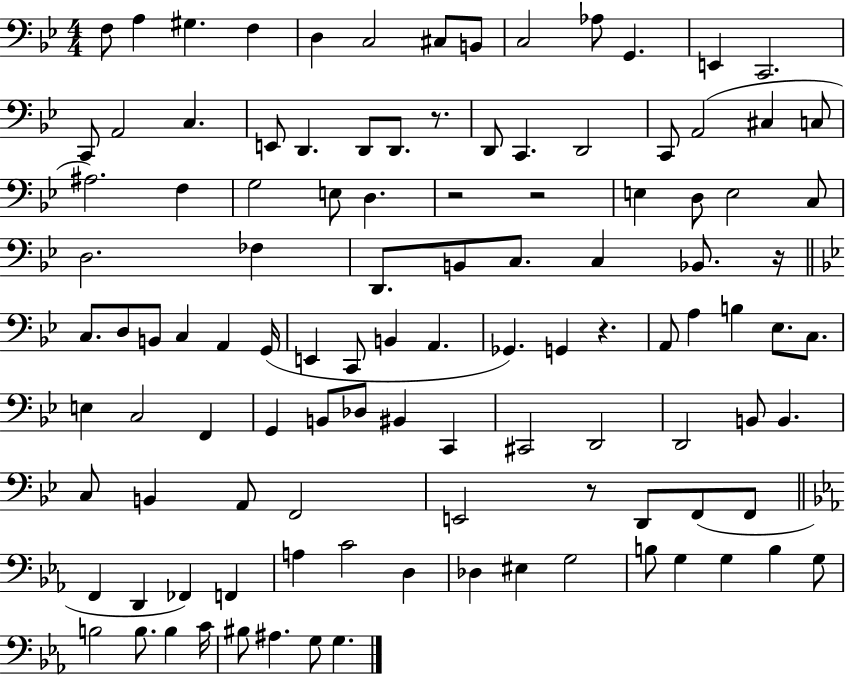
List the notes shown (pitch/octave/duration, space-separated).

F3/e A3/q G#3/q. F3/q D3/q C3/h C#3/e B2/e C3/h Ab3/e G2/q. E2/q C2/h. C2/e A2/h C3/q. E2/e D2/q. D2/e D2/e. R/e. D2/e C2/q. D2/h C2/e A2/h C#3/q C3/e A#3/h. F3/q G3/h E3/e D3/q. R/h R/h E3/q D3/e E3/h C3/e D3/h. Fb3/q D2/e. B2/e C3/e. C3/q Bb2/e. R/s C3/e. D3/e B2/e C3/q A2/q G2/s E2/q C2/e B2/q A2/q. Gb2/q. G2/q R/q. A2/e A3/q B3/q Eb3/e. C3/e. E3/q C3/h F2/q G2/q B2/e Db3/e B#2/q C2/q C#2/h D2/h D2/h B2/e B2/q. C3/e B2/q A2/e F2/h E2/h R/e D2/e F2/e F2/e F2/q D2/q Fb2/q F2/q A3/q C4/h D3/q Db3/q E#3/q G3/h B3/e G3/q G3/q B3/q G3/e B3/h B3/e. B3/q C4/s B#3/e A#3/q. G3/e G3/q.